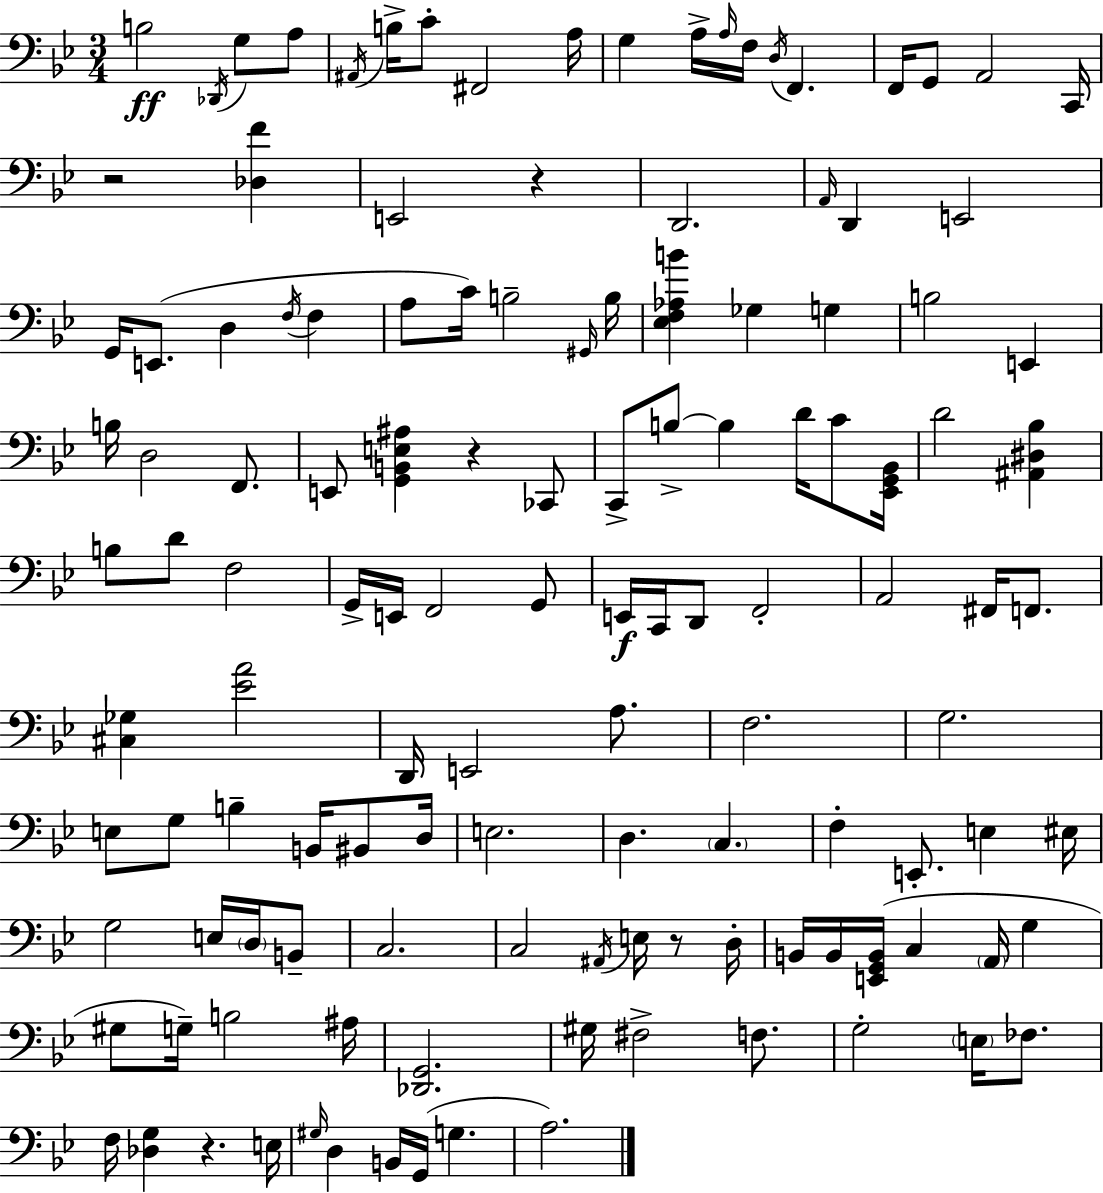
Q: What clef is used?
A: bass